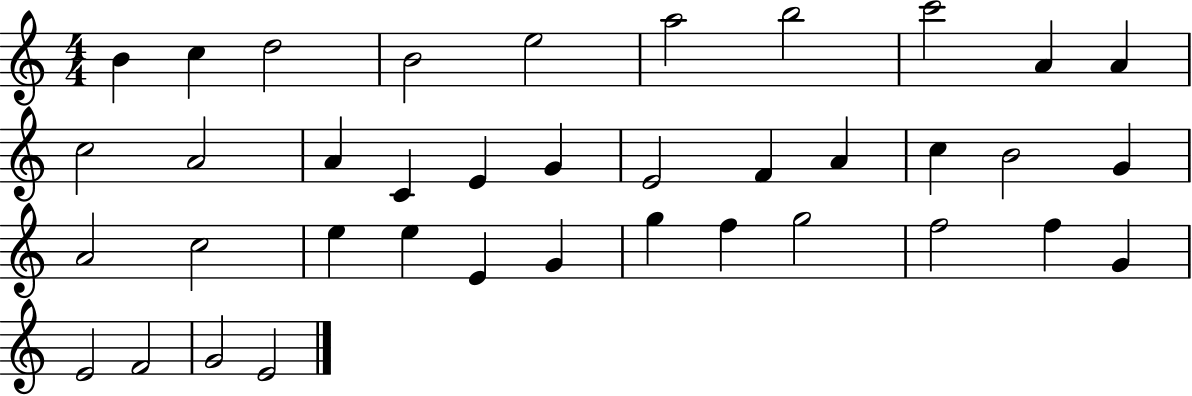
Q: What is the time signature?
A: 4/4